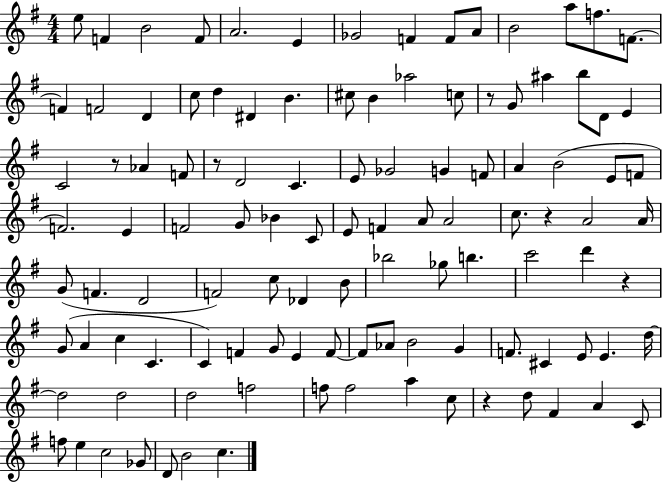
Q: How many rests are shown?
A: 6